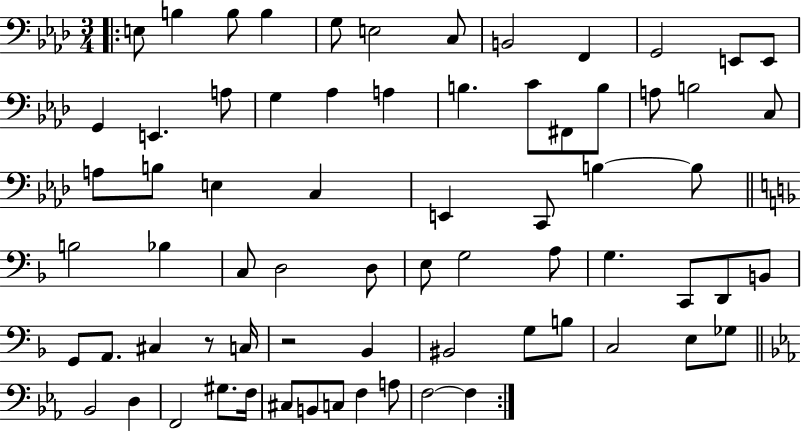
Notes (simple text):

E3/e B3/q B3/e B3/q G3/e E3/h C3/e B2/h F2/q G2/h E2/e E2/e G2/q E2/q. A3/e G3/q Ab3/q A3/q B3/q. C4/e F#2/e B3/e A3/e B3/h C3/e A3/e B3/e E3/q C3/q E2/q C2/e B3/q B3/e B3/h Bb3/q C3/e D3/h D3/e E3/e G3/h A3/e G3/q. C2/e D2/e B2/e G2/e A2/e. C#3/q R/e C3/s R/h Bb2/q B#2/h G3/e B3/e C3/h E3/e Gb3/e Bb2/h D3/q F2/h G#3/e. F3/s C#3/e B2/e C3/e F3/q A3/e F3/h F3/q